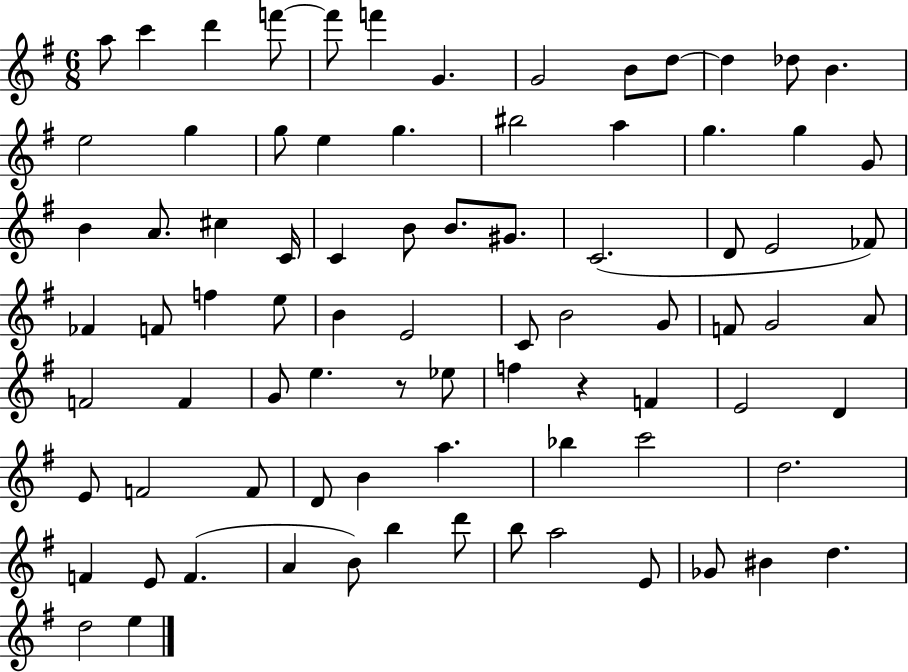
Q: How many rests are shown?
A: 2